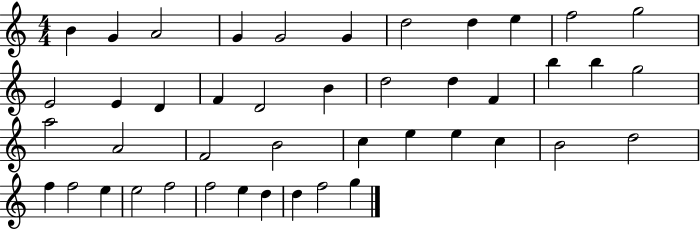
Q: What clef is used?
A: treble